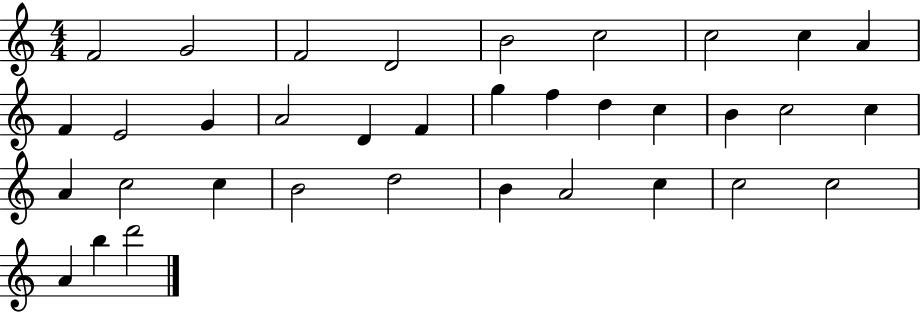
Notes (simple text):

F4/h G4/h F4/h D4/h B4/h C5/h C5/h C5/q A4/q F4/q E4/h G4/q A4/h D4/q F4/q G5/q F5/q D5/q C5/q B4/q C5/h C5/q A4/q C5/h C5/q B4/h D5/h B4/q A4/h C5/q C5/h C5/h A4/q B5/q D6/h